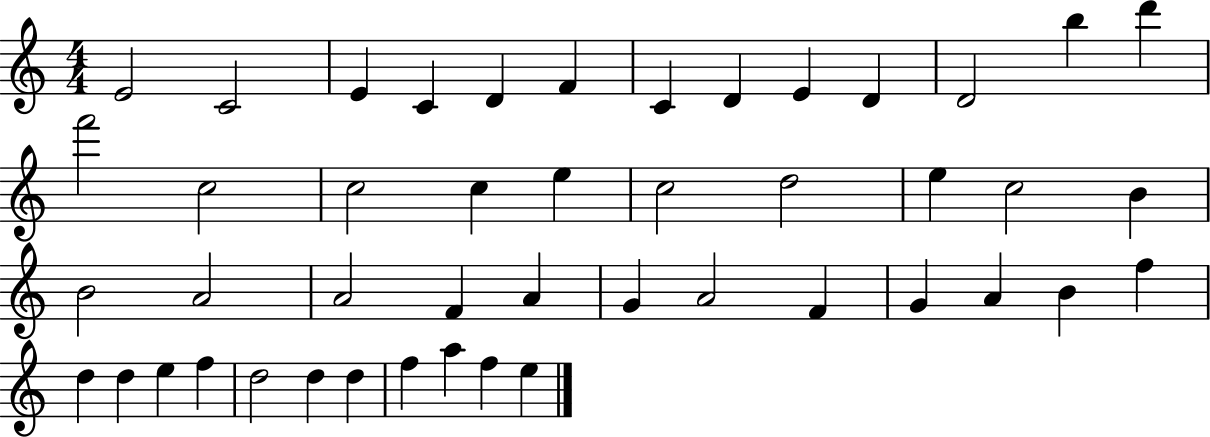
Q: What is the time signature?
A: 4/4